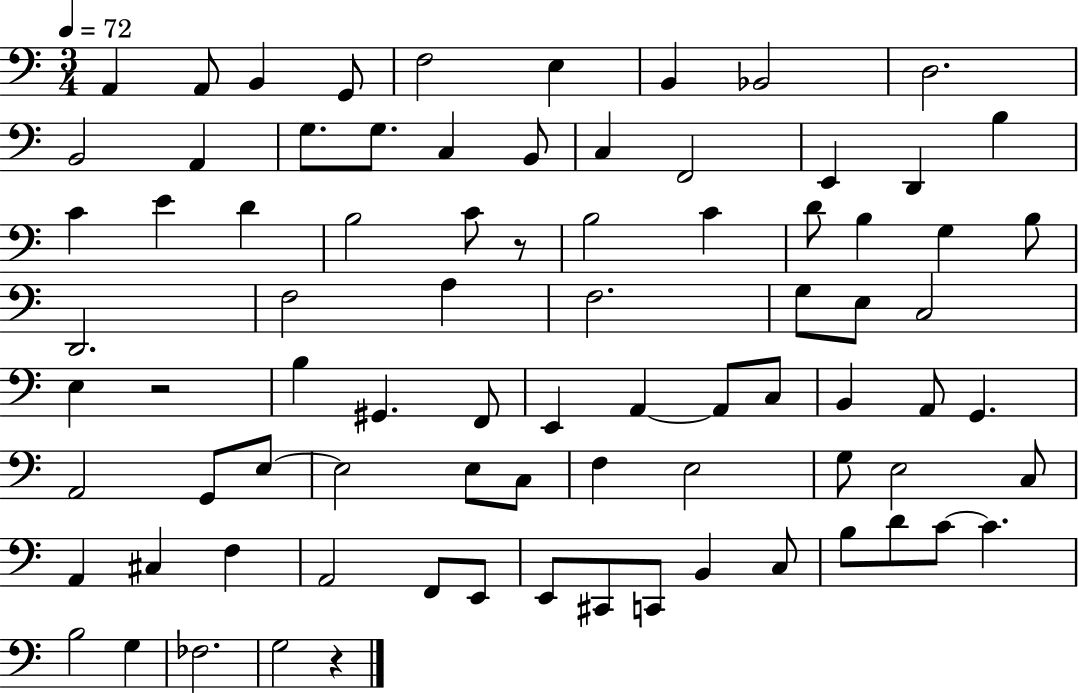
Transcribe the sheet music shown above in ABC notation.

X:1
T:
M:3/4
L:1/8
Q:1/4=72
K:C clef=bass
A,,2 A,, B,,2 G,, | F,4 E,2 | B,,2 _B,,4 | D,6 |
B,,4 A,,2 | G,3/2 G,3/2 C,2 B,, | C,2 F,,4 | E,,2 D,,2 B,2 |
C2 E2 D2 | B,4 C z | B,4 C2 | D B,2 G,2 B, |
D,,6 | F,4 A,2 | F,6 | G, E, C,4 |
E,2 z4 | B,2 ^G,,3 F,, | E,,2 A,,2- A,, C, | B,,2 A,, G,,3 |
A,,4 G,, E,- | E,4 E, C, | F,2 E,4 | G, E,4 C, |
A,,2 ^C,2 F,2 | A,,4 F,, E,, | E,, ^C,, =C,, B,,2 =C, | B, D C- C3 |
B,4 G,2 | _F,6 | G,4 z2 |]